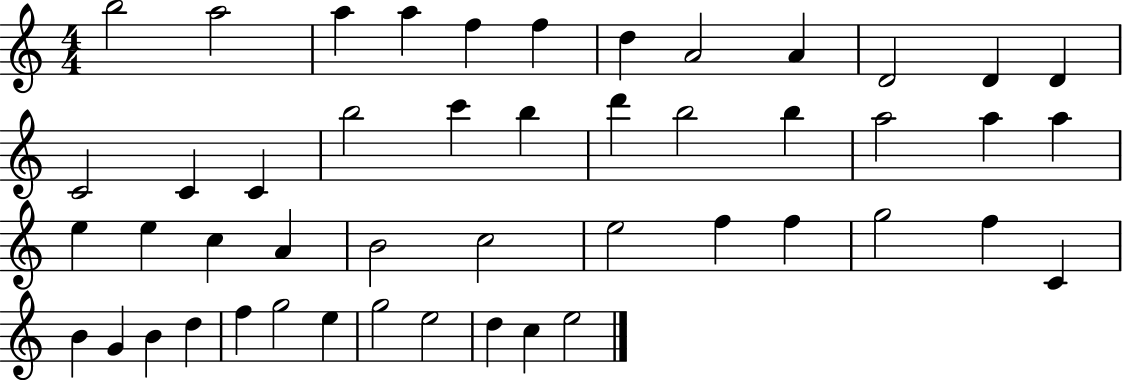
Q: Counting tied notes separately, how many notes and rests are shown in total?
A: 48